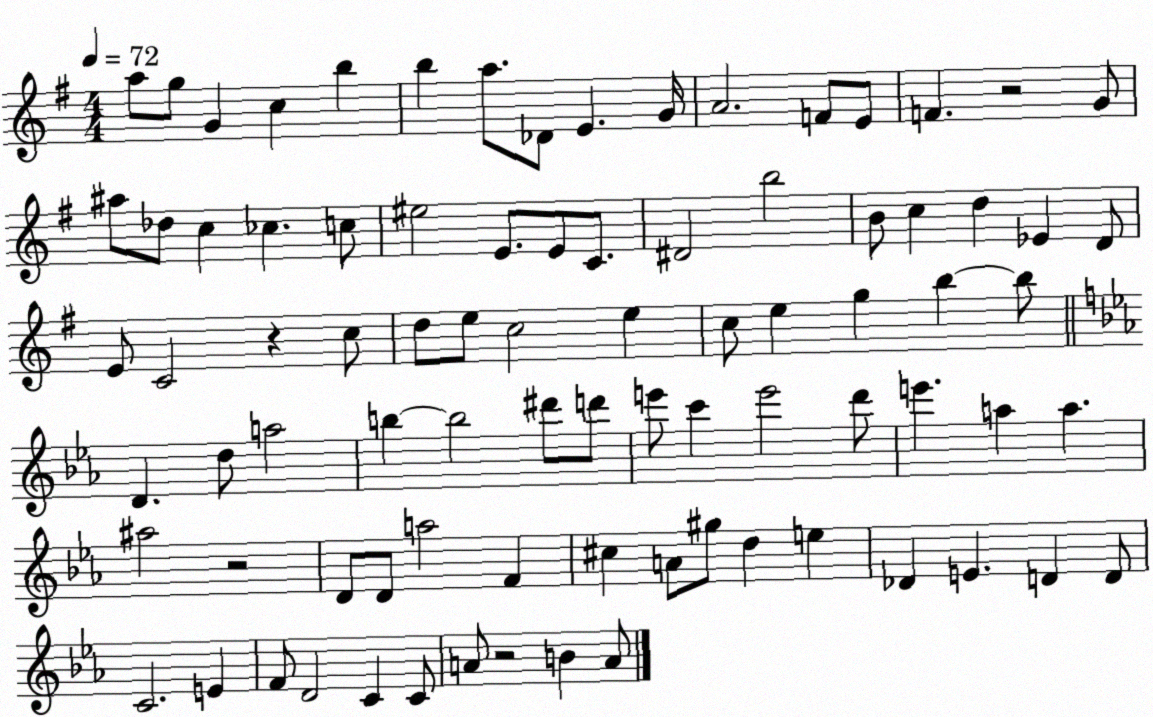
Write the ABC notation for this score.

X:1
T:
M:4/4
L:1/8
Q:1/4=72
K:G
a g G2 c2 b2 | b2 a3/2 _D E3 G/2 | A6 =F E | =F3 z4 G |
^a _d c2 _c3 =c | ^e4 =E3/2 =E C3/2 | ^D4 b4 | B c2 d2 _E2 D |
E C4 z2 c | d e c4 e2 | c e2 g2 b2- b ||
K:Eb
D3 d =a4 | =b2- =b4 ^d' =d' | =e' c'2 =e'4 d' | =e'3 =a2 =a3 |
^a4 z4 | D D =a4 F2 | ^c2 =A ^g d2 =e2 | _D2 =E3 =D2 =D |
C6 =E2 | F D4 C2 C | =A z4 =B2 =A |]